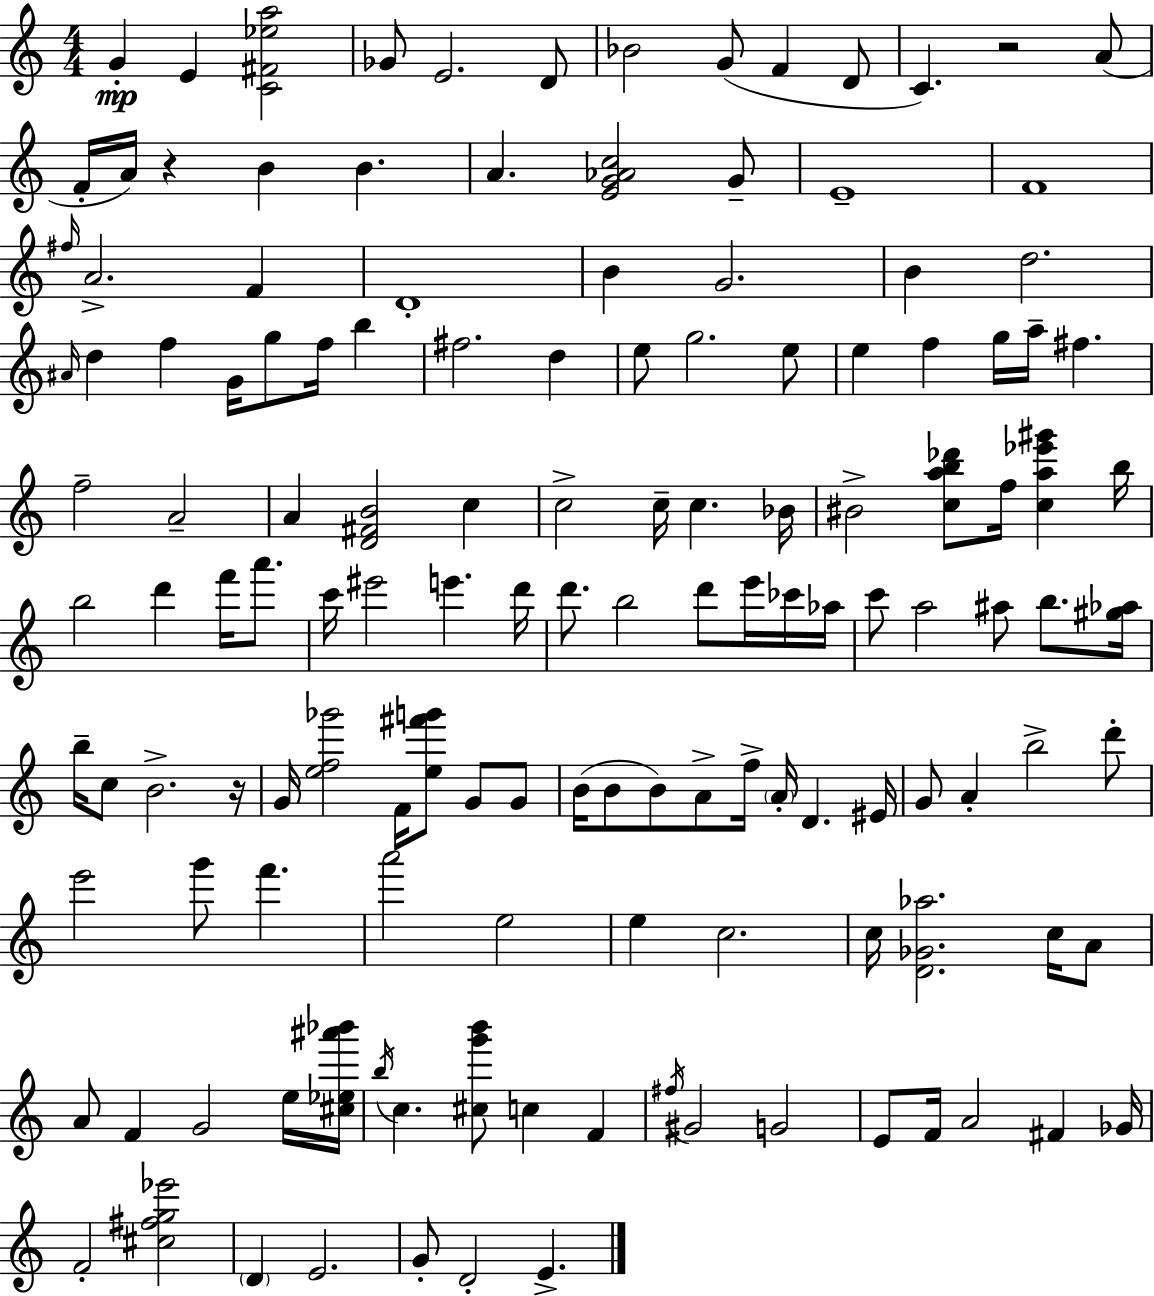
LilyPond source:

{
  \clef treble
  \numericTimeSignature
  \time 4/4
  \key a \minor
  g'4-.\mp e'4 <c' fis' ees'' a''>2 | ges'8 e'2. d'8 | bes'2 g'8( f'4 d'8 | c'4.) r2 a'8( | \break f'16-. a'16) r4 b'4 b'4. | a'4. <e' g' aes' c''>2 g'8-- | e'1-- | f'1 | \break \grace { fis''16 } a'2.-> f'4 | d'1-. | b'4 g'2. | b'4 d''2. | \break \grace { ais'16 } d''4 f''4 g'16 g''8 f''16 b''4 | fis''2. d''4 | e''8 g''2. e''8 | e''4 f''4 g''16 a''16-- fis''4. | \break f''2-- a'2-- | a'4 <d' fis' b'>2 c''4 | c''2-> c''16-- c''4. bes'16 | bis'2-> <c'' a'' b'' des'''>8 f''16 <c'' a'' ees''' gis'''>4 b''16 | \break b''2 d'''4 f'''16 a'''8. | c'''16 eis'''2 e'''4. d'''16 | d'''8. b''2 d'''8 e'''16 ces'''16 aes''16 | c'''8 a''2 ais''8 b''8. <gis'' aes''>16 | \break b''16-- c''8 b'2.-> r16 | g'16 <e'' f'' ges'''>2 f'16 <e'' fis''' g'''>8 g'8 g'8 | b'16( b'8 b'8) a'8-> f''16-> \parenthesize a'16-. d'4. eis'16 | g'8 a'4-. b''2-> d'''8-. | \break e'''2 g'''8 f'''4. | a'''2 e''2 | e''4 c''2. | c''16 <d' ges' aes''>2. c''16 a'8 | \break a'8 f'4 g'2 e''16 <cis'' ees'' ais''' bes'''>16 | \acciaccatura { b''16 } c''4. <cis'' g''' b'''>8 c''4 f'4 | \acciaccatura { fis''16 } gis'2 g'2 | e'8 f'16 a'2 fis'4 ges'16 | \break f'2-. <cis'' fis'' g'' ees'''>2 | \parenthesize d'4 e'2. | g'8-. d'2-. e'4.-> | \bar "|."
}